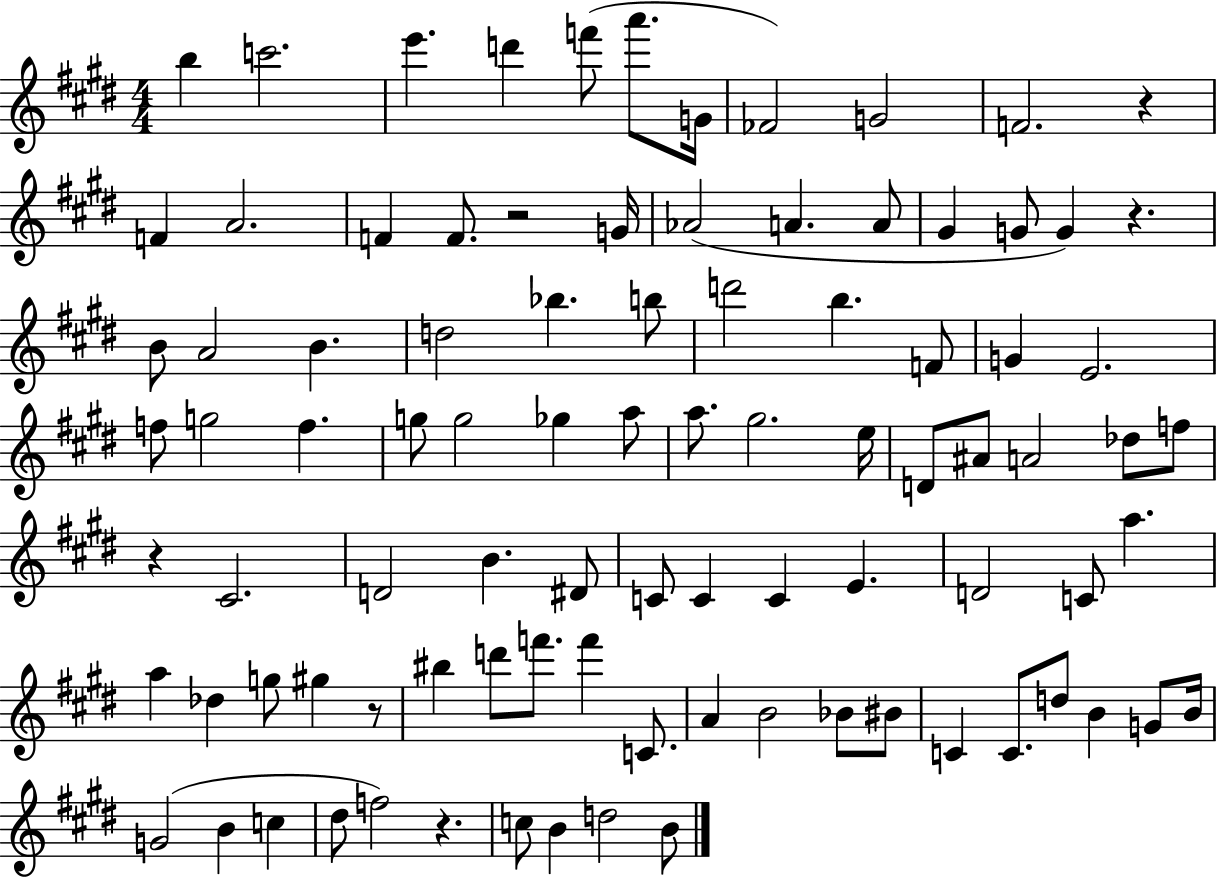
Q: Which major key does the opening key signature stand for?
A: E major